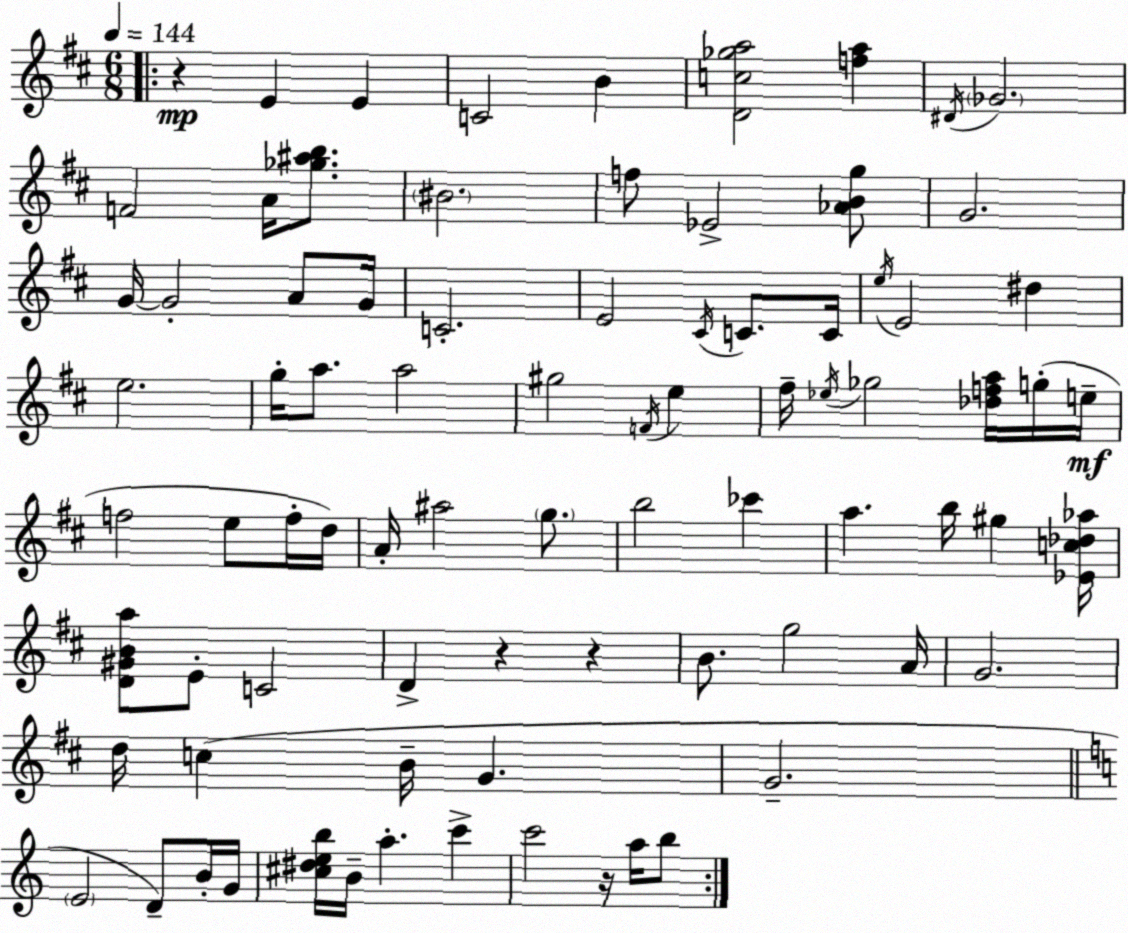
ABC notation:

X:1
T:
M:6/8
L:1/8
Q:1/4=144
K:D
|: !mp!z2 E2 E2 | =C4 B2 | [D=c_ga]4 [=fa]2 | {/^D/2} _G6 |
=F4 A/2 [_g^ab]3/2 | ^B6 | =f !accent!_E4 [_ABg] | G6 |
G/2- .G4 A G/2 | .=C6 | E4 {/C/2} =C3/2 =C/2 | {/e/2} E4 ^d2 |
e6 | .g/2 a3/2 a4 | ^g4 {/=F/2} e2 | !tenuto!f/2 {/_e/2} _g4 [_d=fa]/2 (.=g/2 !mf!!tenuto!=e/2 |
=f4 e .=f/2 d/2) | .A/2 ^a4 g3/2 | b4 _c'2 | a3 b/2 ^g2 [_E=c_d_a]/2 |
[D^GBa] .E =C4 | !accent!D2 z2 z2 | B3/2 g4 A/2 | G6 |
d/2 (=c2 !tenuto!B/2 G3 | !tenuto!G6 ||
K:Am
E4 !tenuto!D) .B/2 G/2 | [^c^deb]/2 !tenuto!B/2 .a3 !accent!=c'2 | c'4 z/2 a/2 b :|